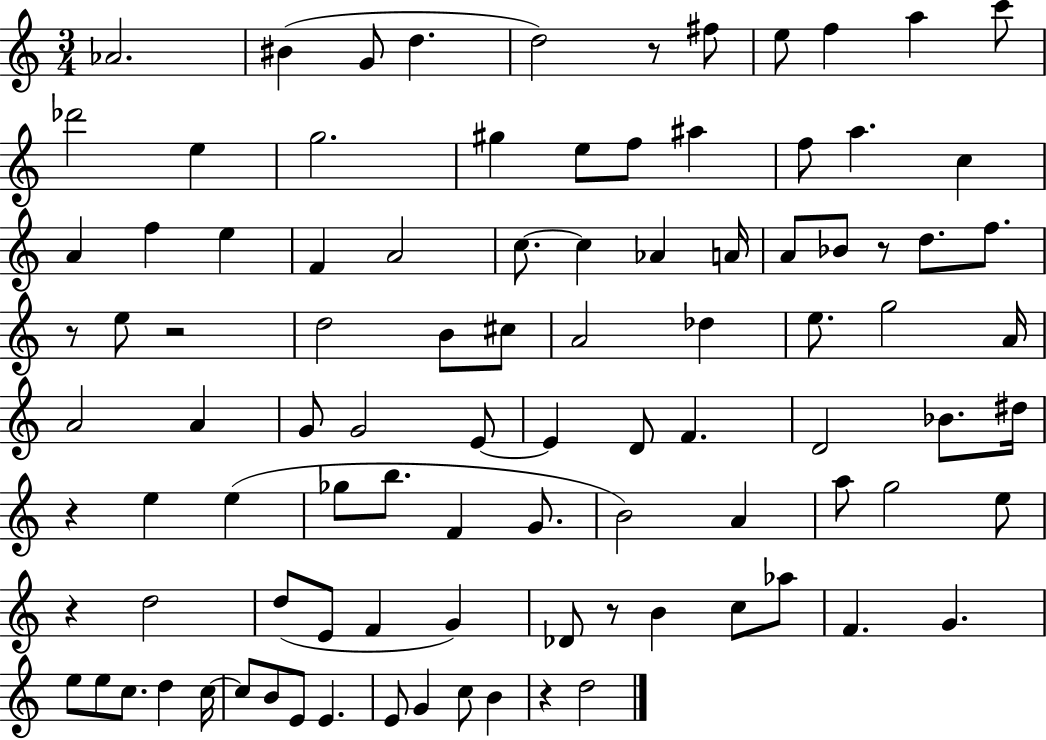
X:1
T:
M:3/4
L:1/8
K:C
_A6 | (^B2 G d3 | d4) z ^f | e f2 a2 c' |
_d'4 e2 | g6 | ^g2 e f ^a2 | f a3 c2 |
A2 f2 e2 | F2 A4 | c3/2- c2 _A2 =A/2 | A _B z d3/2 f3/2 |
z e z4 | d4 B ^c | A4 _d2 | e3/2 g4 A/2 |
A4 A2 | G G4 E- | E2 D F3 | D4 _B3/2 ^d/2 |
z2 e2 (e2 | _g b3/2 F2 =G3/2 | B4) A2 | a g4 e |
z2 d4 | (d E F2 G2) | _D z B2 c _a | F3 G3 |
e e c3/2 d2 c/2- | c B E E3 | E G2 c B2 | z2 d4 |]